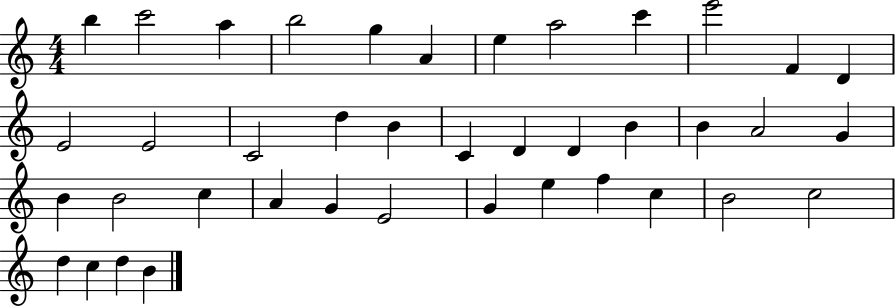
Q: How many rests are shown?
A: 0